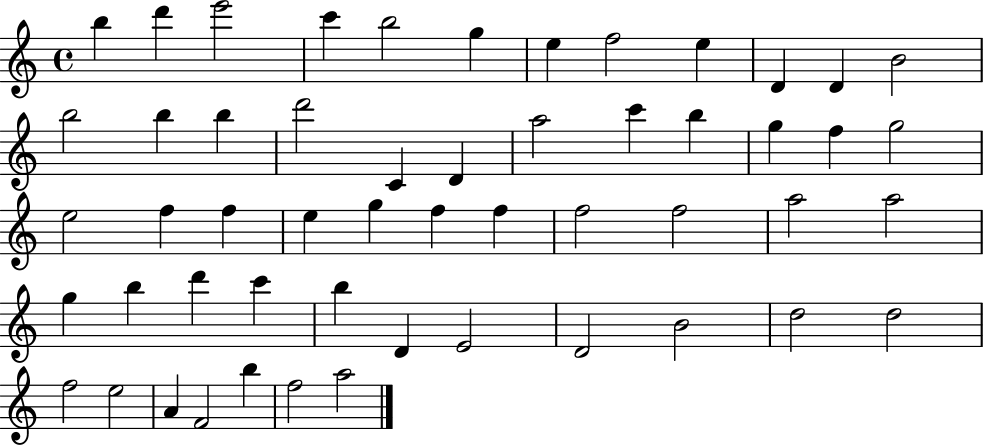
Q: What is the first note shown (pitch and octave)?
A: B5